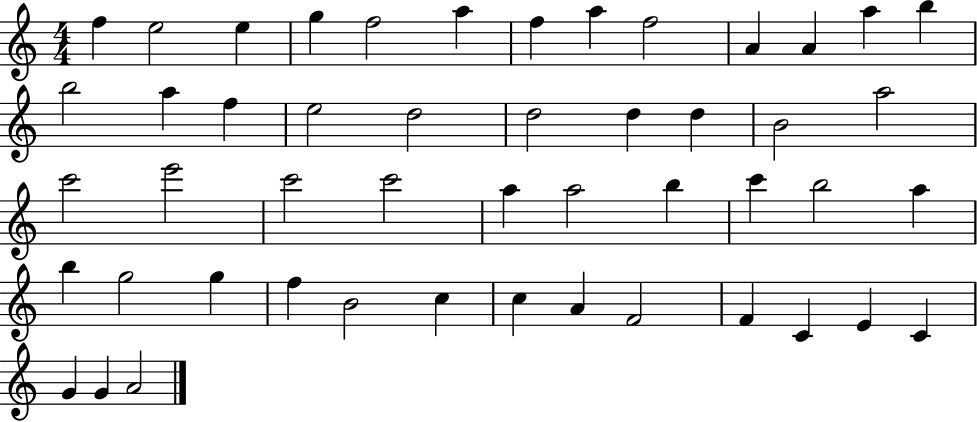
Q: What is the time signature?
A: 4/4